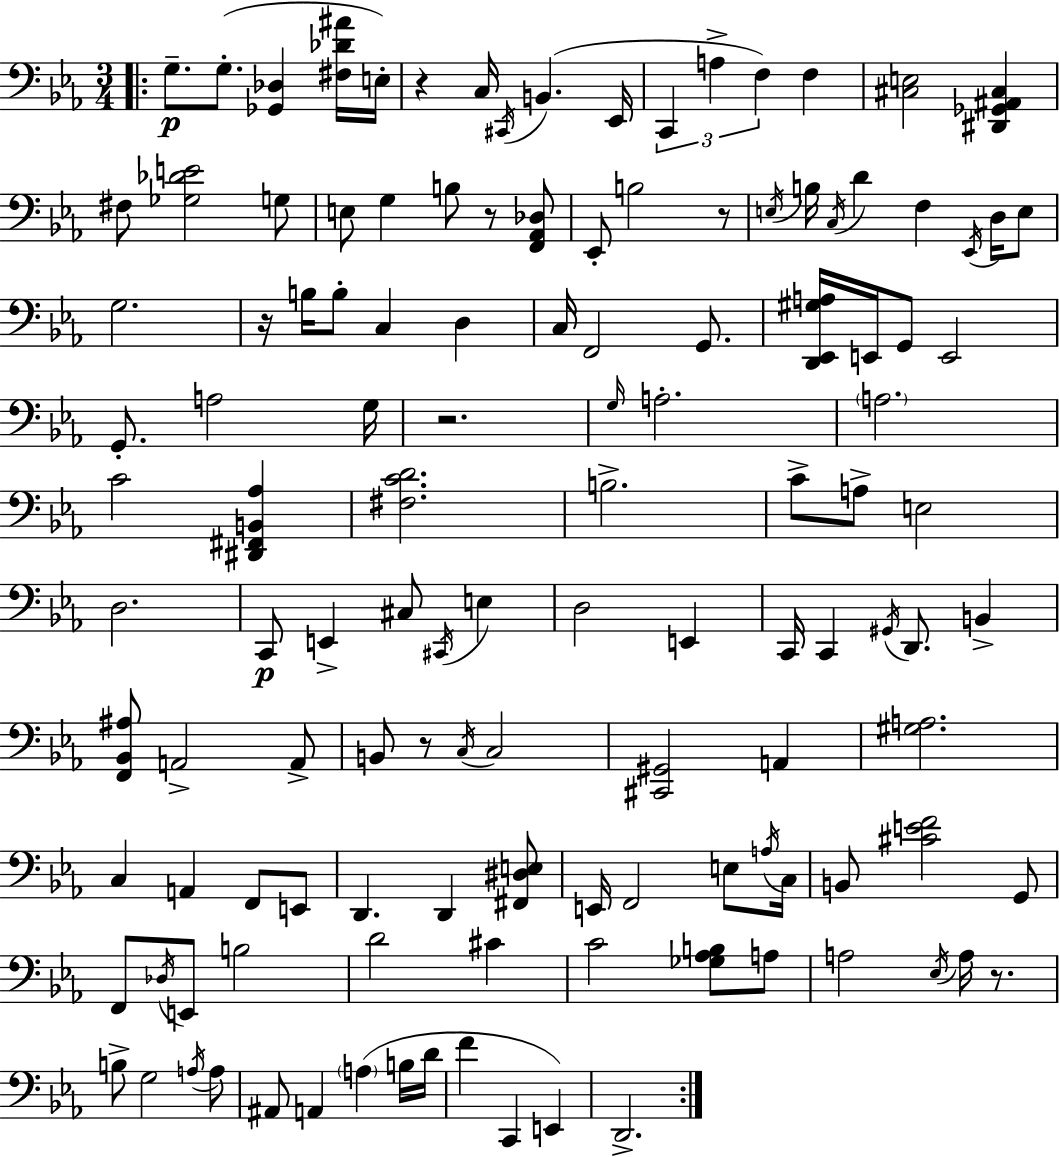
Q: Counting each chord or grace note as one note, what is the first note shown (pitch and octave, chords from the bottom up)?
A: G3